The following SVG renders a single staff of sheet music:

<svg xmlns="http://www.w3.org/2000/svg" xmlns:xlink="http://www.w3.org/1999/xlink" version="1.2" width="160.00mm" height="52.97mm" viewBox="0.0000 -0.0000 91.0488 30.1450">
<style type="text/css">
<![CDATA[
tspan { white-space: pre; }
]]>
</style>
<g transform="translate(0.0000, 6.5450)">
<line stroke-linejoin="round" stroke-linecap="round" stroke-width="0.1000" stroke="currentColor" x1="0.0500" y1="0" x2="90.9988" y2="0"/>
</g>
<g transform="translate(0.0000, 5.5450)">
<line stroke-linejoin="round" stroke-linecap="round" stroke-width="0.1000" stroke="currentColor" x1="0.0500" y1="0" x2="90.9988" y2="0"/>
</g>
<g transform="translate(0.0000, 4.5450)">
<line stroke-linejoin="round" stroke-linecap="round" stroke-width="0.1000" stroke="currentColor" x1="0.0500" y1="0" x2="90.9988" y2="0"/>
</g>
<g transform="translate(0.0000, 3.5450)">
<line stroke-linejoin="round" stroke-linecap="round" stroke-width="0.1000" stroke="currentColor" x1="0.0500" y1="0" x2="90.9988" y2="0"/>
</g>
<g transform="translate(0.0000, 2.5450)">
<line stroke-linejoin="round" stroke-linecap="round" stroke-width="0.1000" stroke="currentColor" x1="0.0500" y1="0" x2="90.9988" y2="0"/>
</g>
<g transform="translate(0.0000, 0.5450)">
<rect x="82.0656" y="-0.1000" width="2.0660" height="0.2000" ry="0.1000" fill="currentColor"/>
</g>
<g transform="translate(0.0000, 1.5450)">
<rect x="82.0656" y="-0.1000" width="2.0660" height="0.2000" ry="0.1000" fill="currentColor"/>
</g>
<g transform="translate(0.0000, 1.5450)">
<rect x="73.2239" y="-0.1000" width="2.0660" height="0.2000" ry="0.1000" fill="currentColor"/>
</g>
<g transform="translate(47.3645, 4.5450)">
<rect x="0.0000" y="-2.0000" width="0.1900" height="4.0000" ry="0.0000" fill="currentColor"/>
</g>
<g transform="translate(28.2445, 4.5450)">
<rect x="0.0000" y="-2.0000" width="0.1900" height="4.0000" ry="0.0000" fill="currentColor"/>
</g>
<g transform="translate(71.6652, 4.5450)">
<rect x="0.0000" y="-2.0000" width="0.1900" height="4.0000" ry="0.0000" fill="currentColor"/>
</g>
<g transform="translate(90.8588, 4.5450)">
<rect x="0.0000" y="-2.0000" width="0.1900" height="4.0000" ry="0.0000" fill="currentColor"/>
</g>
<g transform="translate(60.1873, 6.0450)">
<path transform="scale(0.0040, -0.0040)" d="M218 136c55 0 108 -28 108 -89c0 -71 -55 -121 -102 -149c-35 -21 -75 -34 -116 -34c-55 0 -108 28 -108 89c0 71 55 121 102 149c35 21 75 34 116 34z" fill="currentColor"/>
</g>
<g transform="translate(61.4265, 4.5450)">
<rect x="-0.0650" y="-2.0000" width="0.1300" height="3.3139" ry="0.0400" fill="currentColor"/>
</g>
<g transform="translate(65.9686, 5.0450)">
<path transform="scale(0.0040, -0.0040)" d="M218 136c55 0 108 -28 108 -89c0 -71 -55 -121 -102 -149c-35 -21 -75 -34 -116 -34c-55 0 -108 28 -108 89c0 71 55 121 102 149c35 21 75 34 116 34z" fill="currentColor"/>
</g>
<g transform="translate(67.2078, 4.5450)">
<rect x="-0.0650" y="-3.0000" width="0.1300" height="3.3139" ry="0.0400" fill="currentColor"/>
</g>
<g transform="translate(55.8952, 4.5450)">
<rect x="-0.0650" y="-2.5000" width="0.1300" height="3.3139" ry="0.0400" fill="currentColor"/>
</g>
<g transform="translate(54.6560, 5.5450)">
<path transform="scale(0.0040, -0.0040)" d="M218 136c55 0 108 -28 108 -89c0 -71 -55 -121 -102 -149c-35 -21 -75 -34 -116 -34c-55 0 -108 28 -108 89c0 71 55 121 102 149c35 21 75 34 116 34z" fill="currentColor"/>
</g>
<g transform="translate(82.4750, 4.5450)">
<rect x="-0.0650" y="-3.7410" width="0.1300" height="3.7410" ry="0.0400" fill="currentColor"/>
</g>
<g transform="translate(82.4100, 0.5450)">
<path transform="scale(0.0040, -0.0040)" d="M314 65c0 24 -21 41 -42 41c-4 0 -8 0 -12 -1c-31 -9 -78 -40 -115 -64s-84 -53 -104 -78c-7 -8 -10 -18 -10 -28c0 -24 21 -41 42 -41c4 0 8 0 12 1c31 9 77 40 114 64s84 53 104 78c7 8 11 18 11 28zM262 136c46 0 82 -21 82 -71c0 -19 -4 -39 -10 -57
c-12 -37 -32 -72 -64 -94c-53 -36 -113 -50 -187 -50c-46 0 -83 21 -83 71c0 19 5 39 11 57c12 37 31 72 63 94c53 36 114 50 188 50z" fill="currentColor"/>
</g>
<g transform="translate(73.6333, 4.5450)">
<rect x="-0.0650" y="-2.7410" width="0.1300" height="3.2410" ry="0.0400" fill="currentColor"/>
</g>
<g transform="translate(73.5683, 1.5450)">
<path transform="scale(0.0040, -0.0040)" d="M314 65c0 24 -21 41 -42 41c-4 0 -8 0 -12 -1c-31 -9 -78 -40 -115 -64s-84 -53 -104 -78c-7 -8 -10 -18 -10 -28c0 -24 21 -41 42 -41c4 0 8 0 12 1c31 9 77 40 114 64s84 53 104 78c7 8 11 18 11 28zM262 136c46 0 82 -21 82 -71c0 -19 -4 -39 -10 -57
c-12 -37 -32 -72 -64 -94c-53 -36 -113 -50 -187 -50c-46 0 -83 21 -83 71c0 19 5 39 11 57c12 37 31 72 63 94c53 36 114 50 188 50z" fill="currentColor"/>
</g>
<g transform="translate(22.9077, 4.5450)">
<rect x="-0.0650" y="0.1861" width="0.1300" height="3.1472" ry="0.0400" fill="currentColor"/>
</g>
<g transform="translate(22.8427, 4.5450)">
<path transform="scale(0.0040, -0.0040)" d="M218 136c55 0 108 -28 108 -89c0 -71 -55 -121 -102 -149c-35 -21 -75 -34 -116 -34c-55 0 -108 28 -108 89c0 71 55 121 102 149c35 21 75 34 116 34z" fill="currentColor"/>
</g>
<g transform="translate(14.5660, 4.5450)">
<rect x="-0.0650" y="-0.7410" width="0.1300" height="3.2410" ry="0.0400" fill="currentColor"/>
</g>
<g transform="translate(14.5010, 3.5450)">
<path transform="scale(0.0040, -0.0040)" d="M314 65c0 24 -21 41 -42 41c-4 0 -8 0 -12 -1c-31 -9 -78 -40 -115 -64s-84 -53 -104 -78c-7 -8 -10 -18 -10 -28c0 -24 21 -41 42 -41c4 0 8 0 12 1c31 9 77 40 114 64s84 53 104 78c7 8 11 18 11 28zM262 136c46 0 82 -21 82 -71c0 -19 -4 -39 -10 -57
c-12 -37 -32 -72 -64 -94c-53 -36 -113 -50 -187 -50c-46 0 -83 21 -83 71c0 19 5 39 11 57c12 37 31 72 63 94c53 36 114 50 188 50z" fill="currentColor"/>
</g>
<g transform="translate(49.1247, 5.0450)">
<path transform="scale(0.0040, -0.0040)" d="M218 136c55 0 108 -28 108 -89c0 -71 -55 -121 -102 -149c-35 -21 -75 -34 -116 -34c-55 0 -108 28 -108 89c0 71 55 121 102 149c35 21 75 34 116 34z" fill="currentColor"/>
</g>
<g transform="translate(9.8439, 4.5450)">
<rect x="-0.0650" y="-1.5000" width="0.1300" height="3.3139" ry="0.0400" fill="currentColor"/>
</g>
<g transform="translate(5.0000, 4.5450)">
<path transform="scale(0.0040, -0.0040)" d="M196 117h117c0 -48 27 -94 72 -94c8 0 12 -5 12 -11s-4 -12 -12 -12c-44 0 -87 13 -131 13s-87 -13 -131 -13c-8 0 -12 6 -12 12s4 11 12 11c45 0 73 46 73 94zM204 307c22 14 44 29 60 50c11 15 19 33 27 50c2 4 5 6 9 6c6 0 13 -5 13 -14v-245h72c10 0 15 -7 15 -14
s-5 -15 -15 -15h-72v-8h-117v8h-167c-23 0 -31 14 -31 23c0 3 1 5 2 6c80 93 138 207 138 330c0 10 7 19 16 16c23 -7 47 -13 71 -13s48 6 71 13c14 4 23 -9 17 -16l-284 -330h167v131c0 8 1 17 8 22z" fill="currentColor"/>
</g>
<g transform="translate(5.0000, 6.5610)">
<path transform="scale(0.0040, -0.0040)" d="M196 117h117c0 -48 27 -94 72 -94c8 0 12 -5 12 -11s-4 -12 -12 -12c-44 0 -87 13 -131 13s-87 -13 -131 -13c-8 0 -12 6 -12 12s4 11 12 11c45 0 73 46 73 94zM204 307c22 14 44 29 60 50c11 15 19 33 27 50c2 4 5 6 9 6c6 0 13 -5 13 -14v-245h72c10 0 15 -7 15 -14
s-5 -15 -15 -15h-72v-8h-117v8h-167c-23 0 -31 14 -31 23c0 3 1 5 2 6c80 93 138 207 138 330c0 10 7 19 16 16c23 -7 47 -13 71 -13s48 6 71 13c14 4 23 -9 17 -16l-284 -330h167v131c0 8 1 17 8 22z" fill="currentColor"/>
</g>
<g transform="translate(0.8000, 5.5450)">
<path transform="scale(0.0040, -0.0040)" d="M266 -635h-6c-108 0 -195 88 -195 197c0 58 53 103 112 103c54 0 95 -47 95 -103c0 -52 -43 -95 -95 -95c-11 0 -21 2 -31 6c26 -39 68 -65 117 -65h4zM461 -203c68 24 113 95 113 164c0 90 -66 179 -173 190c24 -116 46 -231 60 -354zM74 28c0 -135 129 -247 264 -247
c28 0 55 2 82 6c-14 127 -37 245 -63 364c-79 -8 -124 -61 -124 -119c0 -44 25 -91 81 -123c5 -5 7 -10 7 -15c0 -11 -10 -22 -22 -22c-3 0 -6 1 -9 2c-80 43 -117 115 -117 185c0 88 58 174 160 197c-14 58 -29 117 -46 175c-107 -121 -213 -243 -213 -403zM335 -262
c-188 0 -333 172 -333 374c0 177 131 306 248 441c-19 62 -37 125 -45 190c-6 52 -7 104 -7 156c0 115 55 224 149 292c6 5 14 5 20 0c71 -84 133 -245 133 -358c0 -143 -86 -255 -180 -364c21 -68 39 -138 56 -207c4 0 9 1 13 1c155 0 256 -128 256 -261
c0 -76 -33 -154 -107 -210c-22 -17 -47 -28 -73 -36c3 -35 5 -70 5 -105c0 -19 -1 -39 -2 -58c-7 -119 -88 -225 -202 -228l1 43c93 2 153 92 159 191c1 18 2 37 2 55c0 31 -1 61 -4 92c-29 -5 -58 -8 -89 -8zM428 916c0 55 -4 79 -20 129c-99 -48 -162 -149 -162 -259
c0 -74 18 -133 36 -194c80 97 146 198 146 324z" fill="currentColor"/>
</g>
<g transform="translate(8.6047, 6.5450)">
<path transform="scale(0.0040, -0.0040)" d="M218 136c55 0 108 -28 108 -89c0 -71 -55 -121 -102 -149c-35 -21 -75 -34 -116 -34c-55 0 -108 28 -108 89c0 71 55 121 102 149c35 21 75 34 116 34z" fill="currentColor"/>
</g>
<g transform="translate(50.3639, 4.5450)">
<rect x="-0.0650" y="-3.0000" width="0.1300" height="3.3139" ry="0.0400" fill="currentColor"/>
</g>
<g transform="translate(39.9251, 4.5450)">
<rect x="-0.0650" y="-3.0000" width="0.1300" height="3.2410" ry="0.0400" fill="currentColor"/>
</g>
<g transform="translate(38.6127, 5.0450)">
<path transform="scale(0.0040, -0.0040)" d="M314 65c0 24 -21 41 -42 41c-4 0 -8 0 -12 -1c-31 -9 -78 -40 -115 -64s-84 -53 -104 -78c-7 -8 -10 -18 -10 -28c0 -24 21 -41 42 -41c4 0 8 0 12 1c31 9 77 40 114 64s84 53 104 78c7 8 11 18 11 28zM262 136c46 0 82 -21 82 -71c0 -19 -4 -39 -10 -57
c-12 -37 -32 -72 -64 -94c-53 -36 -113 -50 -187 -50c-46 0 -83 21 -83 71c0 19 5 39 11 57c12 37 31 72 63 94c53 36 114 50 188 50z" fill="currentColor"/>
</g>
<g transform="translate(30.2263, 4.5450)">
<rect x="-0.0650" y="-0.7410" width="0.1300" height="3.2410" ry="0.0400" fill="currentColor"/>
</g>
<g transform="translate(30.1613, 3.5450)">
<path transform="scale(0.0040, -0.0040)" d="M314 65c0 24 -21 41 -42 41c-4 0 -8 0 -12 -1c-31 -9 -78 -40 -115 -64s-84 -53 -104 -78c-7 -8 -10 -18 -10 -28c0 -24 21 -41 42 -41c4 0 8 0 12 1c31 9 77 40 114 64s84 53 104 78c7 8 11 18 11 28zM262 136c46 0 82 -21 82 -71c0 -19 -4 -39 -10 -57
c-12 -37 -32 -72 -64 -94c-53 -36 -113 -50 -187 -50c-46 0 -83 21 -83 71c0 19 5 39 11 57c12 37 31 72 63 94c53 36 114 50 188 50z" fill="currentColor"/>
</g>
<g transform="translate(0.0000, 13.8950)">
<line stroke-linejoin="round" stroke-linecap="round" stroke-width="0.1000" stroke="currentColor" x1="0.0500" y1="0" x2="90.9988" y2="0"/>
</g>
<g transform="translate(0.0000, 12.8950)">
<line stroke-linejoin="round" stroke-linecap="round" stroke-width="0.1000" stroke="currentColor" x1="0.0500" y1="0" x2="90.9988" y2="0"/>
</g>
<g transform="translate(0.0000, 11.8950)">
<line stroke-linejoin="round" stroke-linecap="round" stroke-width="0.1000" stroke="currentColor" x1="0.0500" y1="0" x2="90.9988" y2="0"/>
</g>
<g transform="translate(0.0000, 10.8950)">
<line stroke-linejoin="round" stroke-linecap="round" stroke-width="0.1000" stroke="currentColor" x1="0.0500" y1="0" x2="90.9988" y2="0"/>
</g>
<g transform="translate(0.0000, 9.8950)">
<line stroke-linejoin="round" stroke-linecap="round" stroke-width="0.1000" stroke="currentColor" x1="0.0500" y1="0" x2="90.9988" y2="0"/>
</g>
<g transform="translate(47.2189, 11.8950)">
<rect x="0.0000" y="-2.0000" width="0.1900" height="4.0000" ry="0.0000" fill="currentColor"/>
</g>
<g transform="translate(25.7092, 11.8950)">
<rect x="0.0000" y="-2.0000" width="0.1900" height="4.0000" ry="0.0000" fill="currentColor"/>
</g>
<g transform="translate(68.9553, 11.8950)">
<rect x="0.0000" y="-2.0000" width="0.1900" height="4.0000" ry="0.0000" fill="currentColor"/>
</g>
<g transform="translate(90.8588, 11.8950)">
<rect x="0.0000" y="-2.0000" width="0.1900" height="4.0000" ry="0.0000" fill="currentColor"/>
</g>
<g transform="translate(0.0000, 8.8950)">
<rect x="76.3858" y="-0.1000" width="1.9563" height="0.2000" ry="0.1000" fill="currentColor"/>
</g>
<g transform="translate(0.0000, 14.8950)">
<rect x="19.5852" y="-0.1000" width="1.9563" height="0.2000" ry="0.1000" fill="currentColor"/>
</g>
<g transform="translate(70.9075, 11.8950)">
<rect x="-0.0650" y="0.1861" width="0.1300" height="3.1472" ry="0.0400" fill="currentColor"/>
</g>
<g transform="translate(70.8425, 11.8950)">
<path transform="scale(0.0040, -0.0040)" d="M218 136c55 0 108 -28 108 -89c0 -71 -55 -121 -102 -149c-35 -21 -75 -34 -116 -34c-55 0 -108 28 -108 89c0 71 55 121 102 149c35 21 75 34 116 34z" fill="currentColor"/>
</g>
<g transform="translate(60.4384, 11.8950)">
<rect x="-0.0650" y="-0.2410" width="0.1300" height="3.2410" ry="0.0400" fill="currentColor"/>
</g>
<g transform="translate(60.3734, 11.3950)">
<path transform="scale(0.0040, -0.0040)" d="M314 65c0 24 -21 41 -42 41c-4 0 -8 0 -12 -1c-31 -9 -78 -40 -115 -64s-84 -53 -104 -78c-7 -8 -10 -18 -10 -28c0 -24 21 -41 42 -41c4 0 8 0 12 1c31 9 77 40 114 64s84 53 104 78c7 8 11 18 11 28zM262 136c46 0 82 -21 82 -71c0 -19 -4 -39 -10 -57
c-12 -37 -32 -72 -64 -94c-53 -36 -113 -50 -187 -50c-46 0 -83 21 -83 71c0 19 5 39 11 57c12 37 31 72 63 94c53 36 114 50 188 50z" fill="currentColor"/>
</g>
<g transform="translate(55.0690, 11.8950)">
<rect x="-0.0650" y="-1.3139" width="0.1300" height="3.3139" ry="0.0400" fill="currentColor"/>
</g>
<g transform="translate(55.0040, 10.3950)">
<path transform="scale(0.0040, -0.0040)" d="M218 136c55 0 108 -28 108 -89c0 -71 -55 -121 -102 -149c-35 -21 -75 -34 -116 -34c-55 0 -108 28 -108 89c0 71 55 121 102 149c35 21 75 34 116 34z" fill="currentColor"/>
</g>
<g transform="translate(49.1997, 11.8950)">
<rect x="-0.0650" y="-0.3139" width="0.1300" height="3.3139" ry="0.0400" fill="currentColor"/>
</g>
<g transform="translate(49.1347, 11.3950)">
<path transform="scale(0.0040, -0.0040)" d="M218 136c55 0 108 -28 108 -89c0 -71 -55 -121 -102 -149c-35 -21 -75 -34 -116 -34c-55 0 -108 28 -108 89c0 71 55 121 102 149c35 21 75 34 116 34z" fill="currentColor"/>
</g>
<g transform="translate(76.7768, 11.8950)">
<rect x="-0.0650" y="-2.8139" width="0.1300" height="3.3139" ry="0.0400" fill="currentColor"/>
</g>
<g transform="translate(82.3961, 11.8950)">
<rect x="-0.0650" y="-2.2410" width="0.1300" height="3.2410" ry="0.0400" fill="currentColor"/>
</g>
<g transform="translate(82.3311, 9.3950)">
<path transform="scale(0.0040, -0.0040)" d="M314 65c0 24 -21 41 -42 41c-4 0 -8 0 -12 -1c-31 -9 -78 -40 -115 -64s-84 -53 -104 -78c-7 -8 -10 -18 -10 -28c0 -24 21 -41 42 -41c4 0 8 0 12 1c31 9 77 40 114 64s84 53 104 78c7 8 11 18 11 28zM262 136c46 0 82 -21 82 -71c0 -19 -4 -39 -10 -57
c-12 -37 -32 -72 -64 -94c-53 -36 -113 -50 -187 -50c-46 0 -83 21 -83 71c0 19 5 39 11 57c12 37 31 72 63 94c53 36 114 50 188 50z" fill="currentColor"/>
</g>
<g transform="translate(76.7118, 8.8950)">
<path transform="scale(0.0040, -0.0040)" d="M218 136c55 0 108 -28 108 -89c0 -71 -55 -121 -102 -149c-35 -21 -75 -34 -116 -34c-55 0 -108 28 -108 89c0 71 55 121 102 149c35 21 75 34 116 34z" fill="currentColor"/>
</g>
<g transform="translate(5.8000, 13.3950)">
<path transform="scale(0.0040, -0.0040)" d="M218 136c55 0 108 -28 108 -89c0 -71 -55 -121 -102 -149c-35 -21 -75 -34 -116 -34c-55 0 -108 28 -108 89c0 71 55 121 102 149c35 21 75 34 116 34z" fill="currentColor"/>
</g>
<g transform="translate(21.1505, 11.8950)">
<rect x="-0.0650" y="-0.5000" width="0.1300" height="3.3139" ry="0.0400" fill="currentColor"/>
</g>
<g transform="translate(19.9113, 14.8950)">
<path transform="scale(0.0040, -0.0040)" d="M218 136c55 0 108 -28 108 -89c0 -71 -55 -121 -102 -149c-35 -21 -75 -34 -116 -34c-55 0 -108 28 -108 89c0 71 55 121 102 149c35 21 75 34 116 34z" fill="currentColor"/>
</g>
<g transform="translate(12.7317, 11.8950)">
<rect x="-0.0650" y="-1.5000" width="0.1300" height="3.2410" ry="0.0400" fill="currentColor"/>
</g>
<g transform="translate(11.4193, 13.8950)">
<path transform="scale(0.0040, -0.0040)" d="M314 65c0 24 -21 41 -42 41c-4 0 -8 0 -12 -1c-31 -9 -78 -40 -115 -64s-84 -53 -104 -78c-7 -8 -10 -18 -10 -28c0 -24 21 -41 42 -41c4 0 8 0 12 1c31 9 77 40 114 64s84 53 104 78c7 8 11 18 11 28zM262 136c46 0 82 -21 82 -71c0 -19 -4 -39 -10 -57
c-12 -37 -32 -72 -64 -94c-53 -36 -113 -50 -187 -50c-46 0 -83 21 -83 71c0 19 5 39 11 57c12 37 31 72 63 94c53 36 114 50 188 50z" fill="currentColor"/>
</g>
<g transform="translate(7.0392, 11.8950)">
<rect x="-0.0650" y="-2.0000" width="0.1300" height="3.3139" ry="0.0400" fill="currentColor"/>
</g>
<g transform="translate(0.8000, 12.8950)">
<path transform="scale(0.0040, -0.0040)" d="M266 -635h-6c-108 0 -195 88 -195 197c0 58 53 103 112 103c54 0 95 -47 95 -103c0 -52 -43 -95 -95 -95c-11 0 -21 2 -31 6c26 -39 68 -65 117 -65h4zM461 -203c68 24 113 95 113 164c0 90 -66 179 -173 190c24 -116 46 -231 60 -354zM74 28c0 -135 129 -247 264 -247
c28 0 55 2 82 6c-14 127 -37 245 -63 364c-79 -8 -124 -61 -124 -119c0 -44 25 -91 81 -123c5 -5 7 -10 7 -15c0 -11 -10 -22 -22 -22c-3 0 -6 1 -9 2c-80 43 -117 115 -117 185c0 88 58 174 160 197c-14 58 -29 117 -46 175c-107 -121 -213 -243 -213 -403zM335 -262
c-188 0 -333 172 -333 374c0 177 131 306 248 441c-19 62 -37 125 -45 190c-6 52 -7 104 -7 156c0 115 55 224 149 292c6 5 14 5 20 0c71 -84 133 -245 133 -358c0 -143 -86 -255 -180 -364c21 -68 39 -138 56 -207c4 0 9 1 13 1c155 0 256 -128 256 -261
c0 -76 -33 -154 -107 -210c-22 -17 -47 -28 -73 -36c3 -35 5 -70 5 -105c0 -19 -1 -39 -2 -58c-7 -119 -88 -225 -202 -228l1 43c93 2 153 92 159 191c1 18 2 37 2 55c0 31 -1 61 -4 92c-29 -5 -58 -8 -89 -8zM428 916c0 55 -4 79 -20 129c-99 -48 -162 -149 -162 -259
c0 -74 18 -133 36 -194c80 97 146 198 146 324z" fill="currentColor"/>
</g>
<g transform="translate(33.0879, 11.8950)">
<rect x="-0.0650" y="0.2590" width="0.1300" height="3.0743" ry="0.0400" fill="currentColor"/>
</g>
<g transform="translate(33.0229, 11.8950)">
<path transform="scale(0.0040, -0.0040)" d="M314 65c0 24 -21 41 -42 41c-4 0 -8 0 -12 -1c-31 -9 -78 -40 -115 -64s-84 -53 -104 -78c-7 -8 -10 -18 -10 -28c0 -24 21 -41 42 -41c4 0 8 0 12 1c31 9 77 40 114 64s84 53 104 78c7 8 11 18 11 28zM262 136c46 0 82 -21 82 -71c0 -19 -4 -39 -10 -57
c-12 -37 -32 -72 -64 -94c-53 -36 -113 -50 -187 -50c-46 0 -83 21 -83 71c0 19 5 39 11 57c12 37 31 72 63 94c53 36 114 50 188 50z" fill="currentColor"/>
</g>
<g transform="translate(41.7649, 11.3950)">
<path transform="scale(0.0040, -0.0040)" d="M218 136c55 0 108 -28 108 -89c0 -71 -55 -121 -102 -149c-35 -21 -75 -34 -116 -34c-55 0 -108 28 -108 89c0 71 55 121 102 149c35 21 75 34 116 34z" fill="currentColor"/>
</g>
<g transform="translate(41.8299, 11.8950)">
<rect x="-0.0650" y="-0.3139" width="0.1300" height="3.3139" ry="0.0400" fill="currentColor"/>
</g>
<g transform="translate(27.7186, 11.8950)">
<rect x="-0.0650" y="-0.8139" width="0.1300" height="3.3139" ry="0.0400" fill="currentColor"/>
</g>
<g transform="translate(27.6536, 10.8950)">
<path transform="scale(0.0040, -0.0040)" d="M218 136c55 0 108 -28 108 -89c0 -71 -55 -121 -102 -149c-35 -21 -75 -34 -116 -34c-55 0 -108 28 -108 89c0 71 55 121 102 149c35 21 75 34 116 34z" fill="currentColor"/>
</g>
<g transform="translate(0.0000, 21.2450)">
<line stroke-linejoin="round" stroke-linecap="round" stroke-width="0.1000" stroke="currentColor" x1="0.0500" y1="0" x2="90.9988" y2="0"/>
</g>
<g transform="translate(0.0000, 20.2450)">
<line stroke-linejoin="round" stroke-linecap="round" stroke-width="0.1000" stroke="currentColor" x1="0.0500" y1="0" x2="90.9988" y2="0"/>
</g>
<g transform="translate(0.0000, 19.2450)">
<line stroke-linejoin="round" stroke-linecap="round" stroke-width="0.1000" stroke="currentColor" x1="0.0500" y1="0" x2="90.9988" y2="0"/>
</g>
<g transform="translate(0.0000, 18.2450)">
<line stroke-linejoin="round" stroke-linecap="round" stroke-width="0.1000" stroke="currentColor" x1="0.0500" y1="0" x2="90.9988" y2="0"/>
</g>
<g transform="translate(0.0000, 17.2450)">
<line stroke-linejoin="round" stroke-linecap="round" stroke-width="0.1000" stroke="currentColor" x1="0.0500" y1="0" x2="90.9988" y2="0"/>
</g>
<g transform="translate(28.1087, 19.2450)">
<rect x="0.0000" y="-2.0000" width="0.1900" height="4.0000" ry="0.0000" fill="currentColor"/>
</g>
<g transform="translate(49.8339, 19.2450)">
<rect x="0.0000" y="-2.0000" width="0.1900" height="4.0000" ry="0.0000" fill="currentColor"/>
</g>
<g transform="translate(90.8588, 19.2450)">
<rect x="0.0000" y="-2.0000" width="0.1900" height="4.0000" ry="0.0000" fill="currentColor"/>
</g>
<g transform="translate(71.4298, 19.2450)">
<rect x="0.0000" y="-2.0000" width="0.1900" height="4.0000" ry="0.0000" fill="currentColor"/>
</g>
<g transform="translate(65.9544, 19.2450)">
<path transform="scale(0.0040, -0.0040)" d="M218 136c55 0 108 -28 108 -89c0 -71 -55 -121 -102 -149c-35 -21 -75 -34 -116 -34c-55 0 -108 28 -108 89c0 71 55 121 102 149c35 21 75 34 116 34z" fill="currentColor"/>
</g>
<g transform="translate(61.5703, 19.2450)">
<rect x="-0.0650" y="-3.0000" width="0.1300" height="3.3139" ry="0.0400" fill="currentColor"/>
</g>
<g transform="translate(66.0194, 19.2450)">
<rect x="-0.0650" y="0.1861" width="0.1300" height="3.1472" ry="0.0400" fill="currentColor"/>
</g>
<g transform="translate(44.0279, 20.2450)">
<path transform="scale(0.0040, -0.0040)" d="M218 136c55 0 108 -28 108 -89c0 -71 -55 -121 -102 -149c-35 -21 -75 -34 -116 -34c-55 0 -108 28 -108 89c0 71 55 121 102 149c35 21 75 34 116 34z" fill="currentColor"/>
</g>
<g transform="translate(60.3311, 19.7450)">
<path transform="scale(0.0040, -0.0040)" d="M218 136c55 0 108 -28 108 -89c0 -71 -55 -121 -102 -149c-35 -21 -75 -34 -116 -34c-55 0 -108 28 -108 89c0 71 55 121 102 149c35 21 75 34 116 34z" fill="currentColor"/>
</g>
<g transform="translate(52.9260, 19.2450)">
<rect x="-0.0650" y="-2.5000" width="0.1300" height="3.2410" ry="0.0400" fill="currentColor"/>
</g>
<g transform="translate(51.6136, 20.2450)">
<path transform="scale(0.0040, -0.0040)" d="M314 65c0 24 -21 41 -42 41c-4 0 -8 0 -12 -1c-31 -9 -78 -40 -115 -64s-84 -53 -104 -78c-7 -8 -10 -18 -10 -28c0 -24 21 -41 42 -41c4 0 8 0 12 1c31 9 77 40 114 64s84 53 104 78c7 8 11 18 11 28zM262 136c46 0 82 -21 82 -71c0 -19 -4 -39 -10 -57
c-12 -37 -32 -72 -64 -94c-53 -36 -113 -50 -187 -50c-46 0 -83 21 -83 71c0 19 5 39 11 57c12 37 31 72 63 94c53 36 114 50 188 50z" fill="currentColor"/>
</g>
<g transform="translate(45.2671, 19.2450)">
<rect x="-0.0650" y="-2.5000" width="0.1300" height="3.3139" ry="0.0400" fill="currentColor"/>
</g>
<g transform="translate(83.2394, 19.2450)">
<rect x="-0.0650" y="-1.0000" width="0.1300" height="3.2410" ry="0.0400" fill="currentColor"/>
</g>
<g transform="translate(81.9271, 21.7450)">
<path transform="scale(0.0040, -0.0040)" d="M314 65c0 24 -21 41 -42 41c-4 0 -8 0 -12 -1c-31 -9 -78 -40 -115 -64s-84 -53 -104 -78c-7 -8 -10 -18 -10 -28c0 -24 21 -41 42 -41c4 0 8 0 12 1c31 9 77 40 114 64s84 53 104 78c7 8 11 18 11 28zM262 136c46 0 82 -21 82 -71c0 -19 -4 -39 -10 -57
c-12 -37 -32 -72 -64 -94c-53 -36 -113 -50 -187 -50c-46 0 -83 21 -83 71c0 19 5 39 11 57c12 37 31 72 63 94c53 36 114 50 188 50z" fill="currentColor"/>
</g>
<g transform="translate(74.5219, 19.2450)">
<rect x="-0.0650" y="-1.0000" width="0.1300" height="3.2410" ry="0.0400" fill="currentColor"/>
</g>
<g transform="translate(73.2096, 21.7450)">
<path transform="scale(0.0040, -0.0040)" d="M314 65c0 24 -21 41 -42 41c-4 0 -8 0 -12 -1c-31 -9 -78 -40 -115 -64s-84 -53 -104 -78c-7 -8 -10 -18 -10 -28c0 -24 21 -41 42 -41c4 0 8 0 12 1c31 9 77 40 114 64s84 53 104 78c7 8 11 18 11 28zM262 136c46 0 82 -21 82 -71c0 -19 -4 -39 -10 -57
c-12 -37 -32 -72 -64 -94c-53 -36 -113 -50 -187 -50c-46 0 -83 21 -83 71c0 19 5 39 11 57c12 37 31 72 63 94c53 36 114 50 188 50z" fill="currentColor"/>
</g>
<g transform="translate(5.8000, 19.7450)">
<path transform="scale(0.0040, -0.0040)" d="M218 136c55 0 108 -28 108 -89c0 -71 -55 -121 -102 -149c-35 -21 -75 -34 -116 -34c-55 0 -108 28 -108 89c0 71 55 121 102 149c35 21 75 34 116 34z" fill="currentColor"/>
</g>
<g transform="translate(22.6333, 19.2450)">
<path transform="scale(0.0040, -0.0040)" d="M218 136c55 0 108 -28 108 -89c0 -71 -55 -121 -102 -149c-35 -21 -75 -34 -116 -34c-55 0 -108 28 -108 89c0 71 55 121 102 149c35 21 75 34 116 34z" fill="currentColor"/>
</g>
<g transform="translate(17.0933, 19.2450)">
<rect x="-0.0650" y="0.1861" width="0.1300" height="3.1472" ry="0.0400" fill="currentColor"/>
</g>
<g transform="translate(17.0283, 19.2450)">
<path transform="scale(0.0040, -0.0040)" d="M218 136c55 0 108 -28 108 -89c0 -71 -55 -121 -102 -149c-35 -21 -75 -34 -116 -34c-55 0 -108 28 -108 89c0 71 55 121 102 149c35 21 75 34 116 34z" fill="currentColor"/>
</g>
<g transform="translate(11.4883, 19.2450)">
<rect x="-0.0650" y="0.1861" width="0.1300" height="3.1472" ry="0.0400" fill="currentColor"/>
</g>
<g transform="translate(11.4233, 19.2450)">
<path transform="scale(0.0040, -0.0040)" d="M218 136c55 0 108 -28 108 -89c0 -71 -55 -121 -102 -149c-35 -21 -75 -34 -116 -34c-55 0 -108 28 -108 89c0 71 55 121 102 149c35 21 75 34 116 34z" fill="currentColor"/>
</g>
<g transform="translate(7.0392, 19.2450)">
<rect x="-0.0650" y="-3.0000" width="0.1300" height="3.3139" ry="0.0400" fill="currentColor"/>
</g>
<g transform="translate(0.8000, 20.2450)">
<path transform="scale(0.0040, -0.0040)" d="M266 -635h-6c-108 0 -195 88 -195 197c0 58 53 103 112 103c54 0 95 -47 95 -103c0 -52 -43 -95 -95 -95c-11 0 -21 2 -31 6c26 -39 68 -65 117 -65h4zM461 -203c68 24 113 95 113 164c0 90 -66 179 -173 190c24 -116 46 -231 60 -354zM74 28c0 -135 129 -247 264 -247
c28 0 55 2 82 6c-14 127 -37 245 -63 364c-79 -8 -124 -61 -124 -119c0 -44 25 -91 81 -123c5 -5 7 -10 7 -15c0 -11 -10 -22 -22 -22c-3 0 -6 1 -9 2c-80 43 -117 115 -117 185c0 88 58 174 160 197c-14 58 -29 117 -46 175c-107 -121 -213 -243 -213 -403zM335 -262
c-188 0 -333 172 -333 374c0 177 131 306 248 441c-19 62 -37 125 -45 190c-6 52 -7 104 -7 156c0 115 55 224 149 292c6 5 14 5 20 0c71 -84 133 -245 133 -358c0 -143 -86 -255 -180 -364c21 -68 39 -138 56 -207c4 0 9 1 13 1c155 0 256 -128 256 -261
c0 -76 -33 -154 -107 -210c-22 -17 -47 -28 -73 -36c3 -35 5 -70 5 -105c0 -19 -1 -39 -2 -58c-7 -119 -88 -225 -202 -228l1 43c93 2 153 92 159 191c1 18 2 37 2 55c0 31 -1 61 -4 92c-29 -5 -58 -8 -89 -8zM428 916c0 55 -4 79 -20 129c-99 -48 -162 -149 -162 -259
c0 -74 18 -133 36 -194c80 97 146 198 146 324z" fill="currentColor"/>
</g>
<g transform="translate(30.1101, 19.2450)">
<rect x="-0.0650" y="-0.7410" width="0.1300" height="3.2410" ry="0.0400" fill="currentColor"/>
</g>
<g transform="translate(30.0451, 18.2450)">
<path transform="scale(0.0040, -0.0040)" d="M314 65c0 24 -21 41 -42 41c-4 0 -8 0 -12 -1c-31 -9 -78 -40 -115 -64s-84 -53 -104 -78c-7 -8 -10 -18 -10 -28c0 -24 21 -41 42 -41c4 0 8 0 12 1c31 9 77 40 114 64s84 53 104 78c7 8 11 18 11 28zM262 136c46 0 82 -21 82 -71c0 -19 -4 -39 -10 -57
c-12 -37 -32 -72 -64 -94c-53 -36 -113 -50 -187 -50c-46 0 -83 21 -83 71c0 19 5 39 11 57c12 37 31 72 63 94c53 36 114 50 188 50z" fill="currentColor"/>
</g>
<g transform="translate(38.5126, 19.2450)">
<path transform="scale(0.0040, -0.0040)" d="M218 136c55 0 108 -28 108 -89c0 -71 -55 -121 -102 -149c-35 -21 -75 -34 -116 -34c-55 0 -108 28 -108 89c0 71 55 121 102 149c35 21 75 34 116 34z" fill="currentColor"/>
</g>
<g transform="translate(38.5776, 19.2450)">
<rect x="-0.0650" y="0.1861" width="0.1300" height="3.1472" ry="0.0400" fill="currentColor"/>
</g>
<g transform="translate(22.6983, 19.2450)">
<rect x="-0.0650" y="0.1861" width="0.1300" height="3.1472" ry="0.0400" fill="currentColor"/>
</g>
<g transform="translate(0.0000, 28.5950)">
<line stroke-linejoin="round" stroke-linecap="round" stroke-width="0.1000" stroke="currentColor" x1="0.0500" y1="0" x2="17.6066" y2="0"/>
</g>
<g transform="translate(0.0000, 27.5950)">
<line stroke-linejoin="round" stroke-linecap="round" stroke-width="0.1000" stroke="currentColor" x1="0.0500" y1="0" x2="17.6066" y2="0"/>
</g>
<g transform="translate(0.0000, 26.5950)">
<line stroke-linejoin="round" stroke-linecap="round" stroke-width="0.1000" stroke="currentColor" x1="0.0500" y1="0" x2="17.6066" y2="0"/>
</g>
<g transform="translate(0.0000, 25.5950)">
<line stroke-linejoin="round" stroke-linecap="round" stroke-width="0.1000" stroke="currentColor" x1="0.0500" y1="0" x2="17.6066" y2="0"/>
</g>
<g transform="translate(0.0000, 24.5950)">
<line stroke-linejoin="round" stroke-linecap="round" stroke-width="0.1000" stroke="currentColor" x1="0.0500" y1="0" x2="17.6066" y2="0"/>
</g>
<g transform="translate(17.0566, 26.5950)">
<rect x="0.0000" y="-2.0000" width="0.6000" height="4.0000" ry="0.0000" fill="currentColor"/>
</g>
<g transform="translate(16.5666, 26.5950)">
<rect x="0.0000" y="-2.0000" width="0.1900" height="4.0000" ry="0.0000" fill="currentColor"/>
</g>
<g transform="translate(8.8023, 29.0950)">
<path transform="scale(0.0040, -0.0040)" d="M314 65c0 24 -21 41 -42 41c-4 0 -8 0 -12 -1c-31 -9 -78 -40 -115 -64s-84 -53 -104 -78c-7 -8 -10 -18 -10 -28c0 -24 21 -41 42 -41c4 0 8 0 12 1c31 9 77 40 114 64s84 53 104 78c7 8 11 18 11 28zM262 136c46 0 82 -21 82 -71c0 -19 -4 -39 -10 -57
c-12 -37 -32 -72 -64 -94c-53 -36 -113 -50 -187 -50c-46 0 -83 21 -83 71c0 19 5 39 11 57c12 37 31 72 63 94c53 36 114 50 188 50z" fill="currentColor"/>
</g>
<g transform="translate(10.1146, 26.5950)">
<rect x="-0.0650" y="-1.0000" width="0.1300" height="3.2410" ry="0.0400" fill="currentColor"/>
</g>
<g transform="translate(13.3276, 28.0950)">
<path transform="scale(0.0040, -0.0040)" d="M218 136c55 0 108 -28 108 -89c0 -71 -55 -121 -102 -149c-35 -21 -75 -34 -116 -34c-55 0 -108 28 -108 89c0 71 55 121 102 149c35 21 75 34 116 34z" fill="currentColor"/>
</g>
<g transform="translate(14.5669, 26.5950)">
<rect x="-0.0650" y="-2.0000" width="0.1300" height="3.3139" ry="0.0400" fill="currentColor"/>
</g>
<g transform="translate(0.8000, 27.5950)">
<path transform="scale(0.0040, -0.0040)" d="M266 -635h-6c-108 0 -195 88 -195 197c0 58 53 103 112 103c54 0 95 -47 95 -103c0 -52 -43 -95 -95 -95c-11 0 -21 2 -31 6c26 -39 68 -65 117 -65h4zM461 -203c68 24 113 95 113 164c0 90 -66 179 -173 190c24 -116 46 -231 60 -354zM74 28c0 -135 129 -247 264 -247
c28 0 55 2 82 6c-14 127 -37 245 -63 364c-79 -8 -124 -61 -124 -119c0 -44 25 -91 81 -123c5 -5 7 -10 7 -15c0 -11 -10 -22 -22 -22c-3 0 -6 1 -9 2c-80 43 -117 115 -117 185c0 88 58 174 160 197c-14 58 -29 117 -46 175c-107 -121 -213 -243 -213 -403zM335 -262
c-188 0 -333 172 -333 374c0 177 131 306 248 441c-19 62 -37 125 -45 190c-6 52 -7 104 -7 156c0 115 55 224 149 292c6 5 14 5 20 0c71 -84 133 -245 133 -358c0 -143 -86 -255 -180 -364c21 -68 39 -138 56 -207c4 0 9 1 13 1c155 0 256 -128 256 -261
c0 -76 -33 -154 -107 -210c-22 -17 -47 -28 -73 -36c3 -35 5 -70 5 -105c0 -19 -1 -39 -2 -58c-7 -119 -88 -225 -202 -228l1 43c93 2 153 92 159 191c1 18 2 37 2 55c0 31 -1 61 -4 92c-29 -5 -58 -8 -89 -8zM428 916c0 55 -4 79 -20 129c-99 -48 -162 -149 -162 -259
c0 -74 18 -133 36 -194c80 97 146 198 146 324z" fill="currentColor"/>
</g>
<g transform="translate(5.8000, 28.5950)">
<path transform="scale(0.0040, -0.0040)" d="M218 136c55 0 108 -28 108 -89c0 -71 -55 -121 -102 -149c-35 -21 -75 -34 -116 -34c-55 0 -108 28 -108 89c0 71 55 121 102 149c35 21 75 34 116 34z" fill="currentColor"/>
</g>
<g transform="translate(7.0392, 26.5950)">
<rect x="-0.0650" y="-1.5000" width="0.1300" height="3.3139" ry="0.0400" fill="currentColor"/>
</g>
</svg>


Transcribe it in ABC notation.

X:1
T:
M:4/4
L:1/8
K:C
E2 d4 B2 | d4 A4 | A2 G2 F2 A2 | a4 c'4 |
F2 E4 C2 | d2 B4 c2 | c2 e2 c4 | B2 a2 g4 |
A2 B2 B2 B2 | d4 B2 G2 | G4 A2 B2 | D4 D4 |
E2 D4 F2 |]